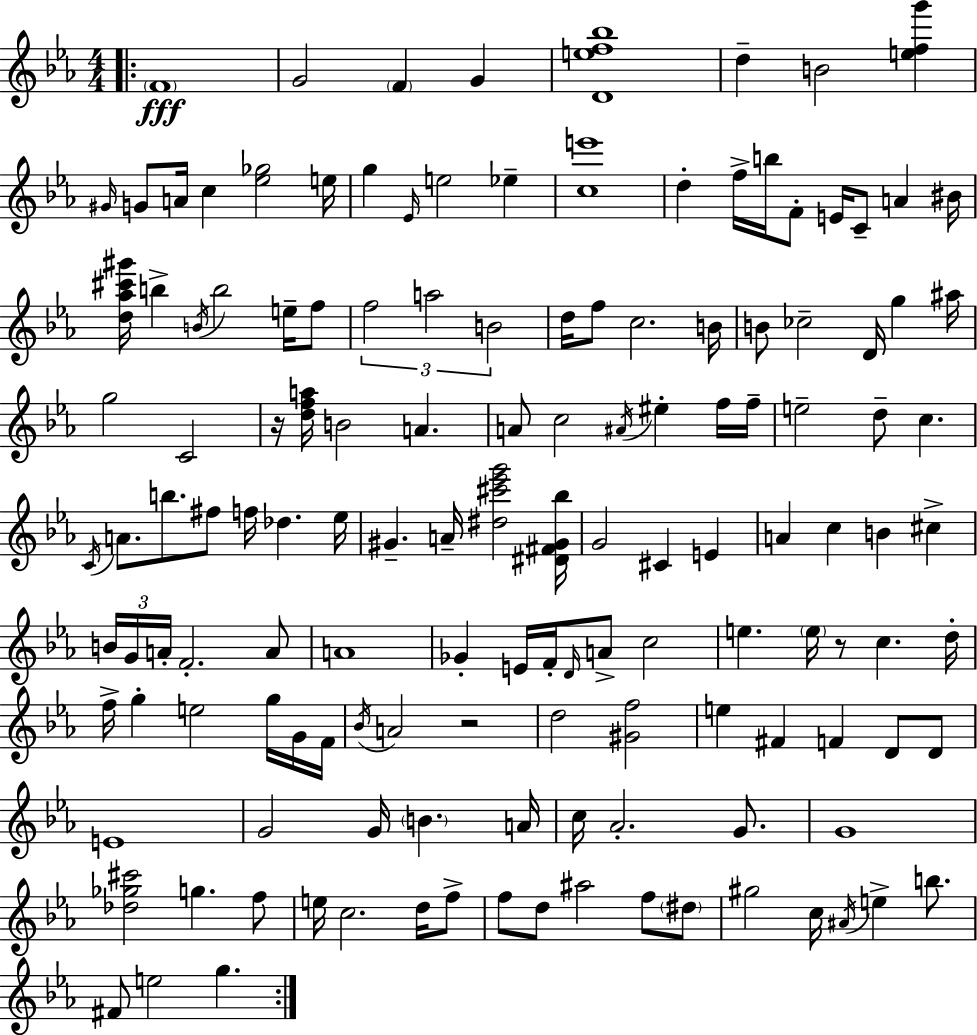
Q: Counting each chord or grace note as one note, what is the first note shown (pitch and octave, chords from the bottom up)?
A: F4